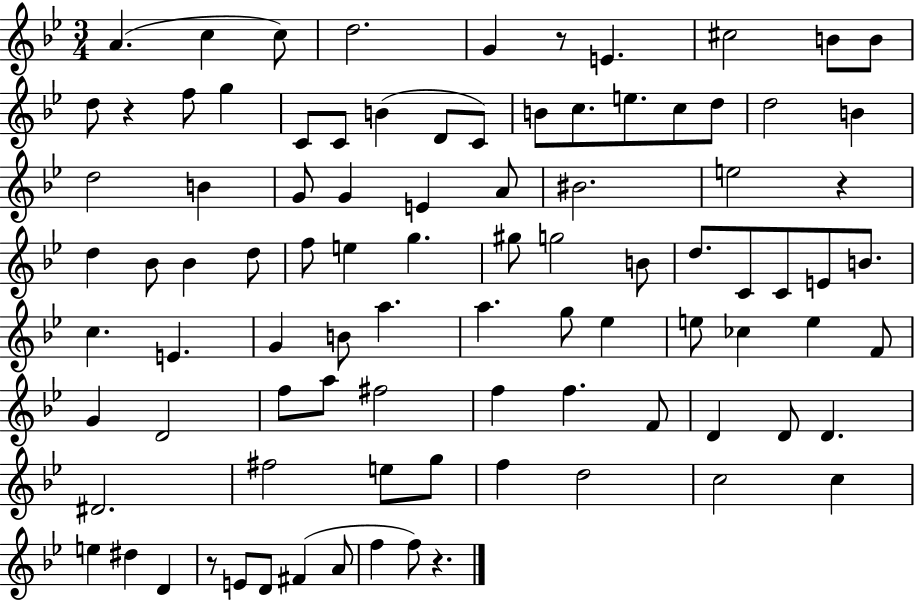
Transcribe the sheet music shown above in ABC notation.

X:1
T:
M:3/4
L:1/8
K:Bb
(A3 c2 c) | d6 | G2 z =E3 | ^c4 =B =B |
d z2 f g2 | C C (=B2 D C) | =B c3/2 =e3/2 c d | d4 =B2 |
d4 =B2 | G G2 =E2 A | ^B6 | =e4 z2 |
d2 B B2 d | f =e2 g3 | ^g =g4 =B | d3/2 C C =E =B3/2 |
c3 =E3 | G2 =B a3 | a3 g e2 | =e _c2 =e2 F |
G2 D4 | f a ^f4 | f2 f3 F | D2 D D3 |
^D6 | ^f4 =e g | f2 d4 | c4 c2 |
=e2 ^d2 =D2 | z =E D (^F2 A | f2 f) z3 |]